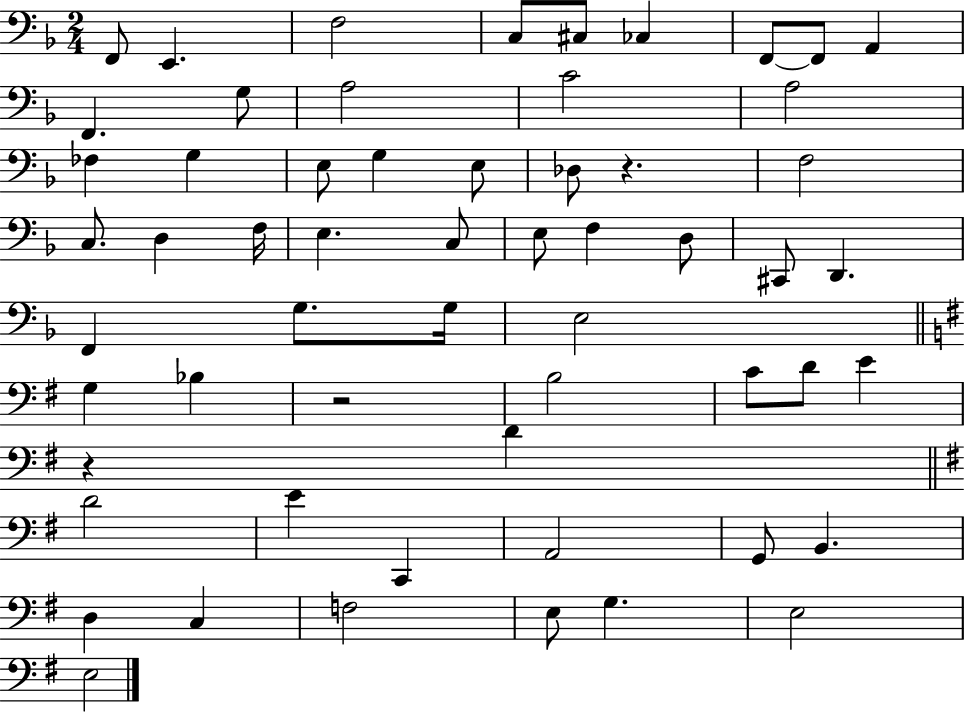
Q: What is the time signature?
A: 2/4